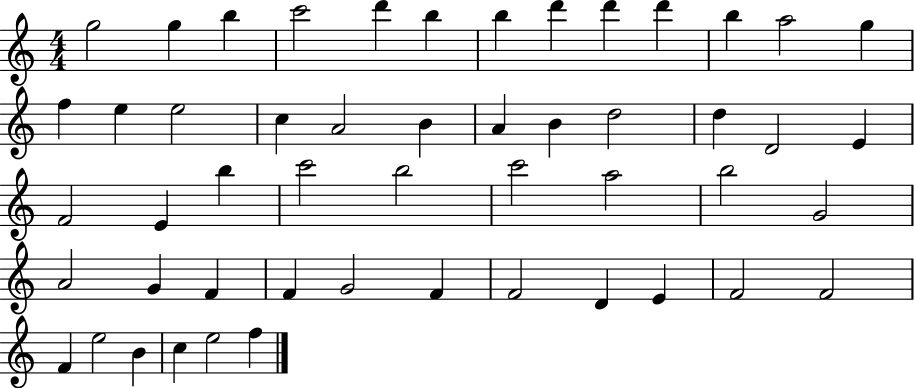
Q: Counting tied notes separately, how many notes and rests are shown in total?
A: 51